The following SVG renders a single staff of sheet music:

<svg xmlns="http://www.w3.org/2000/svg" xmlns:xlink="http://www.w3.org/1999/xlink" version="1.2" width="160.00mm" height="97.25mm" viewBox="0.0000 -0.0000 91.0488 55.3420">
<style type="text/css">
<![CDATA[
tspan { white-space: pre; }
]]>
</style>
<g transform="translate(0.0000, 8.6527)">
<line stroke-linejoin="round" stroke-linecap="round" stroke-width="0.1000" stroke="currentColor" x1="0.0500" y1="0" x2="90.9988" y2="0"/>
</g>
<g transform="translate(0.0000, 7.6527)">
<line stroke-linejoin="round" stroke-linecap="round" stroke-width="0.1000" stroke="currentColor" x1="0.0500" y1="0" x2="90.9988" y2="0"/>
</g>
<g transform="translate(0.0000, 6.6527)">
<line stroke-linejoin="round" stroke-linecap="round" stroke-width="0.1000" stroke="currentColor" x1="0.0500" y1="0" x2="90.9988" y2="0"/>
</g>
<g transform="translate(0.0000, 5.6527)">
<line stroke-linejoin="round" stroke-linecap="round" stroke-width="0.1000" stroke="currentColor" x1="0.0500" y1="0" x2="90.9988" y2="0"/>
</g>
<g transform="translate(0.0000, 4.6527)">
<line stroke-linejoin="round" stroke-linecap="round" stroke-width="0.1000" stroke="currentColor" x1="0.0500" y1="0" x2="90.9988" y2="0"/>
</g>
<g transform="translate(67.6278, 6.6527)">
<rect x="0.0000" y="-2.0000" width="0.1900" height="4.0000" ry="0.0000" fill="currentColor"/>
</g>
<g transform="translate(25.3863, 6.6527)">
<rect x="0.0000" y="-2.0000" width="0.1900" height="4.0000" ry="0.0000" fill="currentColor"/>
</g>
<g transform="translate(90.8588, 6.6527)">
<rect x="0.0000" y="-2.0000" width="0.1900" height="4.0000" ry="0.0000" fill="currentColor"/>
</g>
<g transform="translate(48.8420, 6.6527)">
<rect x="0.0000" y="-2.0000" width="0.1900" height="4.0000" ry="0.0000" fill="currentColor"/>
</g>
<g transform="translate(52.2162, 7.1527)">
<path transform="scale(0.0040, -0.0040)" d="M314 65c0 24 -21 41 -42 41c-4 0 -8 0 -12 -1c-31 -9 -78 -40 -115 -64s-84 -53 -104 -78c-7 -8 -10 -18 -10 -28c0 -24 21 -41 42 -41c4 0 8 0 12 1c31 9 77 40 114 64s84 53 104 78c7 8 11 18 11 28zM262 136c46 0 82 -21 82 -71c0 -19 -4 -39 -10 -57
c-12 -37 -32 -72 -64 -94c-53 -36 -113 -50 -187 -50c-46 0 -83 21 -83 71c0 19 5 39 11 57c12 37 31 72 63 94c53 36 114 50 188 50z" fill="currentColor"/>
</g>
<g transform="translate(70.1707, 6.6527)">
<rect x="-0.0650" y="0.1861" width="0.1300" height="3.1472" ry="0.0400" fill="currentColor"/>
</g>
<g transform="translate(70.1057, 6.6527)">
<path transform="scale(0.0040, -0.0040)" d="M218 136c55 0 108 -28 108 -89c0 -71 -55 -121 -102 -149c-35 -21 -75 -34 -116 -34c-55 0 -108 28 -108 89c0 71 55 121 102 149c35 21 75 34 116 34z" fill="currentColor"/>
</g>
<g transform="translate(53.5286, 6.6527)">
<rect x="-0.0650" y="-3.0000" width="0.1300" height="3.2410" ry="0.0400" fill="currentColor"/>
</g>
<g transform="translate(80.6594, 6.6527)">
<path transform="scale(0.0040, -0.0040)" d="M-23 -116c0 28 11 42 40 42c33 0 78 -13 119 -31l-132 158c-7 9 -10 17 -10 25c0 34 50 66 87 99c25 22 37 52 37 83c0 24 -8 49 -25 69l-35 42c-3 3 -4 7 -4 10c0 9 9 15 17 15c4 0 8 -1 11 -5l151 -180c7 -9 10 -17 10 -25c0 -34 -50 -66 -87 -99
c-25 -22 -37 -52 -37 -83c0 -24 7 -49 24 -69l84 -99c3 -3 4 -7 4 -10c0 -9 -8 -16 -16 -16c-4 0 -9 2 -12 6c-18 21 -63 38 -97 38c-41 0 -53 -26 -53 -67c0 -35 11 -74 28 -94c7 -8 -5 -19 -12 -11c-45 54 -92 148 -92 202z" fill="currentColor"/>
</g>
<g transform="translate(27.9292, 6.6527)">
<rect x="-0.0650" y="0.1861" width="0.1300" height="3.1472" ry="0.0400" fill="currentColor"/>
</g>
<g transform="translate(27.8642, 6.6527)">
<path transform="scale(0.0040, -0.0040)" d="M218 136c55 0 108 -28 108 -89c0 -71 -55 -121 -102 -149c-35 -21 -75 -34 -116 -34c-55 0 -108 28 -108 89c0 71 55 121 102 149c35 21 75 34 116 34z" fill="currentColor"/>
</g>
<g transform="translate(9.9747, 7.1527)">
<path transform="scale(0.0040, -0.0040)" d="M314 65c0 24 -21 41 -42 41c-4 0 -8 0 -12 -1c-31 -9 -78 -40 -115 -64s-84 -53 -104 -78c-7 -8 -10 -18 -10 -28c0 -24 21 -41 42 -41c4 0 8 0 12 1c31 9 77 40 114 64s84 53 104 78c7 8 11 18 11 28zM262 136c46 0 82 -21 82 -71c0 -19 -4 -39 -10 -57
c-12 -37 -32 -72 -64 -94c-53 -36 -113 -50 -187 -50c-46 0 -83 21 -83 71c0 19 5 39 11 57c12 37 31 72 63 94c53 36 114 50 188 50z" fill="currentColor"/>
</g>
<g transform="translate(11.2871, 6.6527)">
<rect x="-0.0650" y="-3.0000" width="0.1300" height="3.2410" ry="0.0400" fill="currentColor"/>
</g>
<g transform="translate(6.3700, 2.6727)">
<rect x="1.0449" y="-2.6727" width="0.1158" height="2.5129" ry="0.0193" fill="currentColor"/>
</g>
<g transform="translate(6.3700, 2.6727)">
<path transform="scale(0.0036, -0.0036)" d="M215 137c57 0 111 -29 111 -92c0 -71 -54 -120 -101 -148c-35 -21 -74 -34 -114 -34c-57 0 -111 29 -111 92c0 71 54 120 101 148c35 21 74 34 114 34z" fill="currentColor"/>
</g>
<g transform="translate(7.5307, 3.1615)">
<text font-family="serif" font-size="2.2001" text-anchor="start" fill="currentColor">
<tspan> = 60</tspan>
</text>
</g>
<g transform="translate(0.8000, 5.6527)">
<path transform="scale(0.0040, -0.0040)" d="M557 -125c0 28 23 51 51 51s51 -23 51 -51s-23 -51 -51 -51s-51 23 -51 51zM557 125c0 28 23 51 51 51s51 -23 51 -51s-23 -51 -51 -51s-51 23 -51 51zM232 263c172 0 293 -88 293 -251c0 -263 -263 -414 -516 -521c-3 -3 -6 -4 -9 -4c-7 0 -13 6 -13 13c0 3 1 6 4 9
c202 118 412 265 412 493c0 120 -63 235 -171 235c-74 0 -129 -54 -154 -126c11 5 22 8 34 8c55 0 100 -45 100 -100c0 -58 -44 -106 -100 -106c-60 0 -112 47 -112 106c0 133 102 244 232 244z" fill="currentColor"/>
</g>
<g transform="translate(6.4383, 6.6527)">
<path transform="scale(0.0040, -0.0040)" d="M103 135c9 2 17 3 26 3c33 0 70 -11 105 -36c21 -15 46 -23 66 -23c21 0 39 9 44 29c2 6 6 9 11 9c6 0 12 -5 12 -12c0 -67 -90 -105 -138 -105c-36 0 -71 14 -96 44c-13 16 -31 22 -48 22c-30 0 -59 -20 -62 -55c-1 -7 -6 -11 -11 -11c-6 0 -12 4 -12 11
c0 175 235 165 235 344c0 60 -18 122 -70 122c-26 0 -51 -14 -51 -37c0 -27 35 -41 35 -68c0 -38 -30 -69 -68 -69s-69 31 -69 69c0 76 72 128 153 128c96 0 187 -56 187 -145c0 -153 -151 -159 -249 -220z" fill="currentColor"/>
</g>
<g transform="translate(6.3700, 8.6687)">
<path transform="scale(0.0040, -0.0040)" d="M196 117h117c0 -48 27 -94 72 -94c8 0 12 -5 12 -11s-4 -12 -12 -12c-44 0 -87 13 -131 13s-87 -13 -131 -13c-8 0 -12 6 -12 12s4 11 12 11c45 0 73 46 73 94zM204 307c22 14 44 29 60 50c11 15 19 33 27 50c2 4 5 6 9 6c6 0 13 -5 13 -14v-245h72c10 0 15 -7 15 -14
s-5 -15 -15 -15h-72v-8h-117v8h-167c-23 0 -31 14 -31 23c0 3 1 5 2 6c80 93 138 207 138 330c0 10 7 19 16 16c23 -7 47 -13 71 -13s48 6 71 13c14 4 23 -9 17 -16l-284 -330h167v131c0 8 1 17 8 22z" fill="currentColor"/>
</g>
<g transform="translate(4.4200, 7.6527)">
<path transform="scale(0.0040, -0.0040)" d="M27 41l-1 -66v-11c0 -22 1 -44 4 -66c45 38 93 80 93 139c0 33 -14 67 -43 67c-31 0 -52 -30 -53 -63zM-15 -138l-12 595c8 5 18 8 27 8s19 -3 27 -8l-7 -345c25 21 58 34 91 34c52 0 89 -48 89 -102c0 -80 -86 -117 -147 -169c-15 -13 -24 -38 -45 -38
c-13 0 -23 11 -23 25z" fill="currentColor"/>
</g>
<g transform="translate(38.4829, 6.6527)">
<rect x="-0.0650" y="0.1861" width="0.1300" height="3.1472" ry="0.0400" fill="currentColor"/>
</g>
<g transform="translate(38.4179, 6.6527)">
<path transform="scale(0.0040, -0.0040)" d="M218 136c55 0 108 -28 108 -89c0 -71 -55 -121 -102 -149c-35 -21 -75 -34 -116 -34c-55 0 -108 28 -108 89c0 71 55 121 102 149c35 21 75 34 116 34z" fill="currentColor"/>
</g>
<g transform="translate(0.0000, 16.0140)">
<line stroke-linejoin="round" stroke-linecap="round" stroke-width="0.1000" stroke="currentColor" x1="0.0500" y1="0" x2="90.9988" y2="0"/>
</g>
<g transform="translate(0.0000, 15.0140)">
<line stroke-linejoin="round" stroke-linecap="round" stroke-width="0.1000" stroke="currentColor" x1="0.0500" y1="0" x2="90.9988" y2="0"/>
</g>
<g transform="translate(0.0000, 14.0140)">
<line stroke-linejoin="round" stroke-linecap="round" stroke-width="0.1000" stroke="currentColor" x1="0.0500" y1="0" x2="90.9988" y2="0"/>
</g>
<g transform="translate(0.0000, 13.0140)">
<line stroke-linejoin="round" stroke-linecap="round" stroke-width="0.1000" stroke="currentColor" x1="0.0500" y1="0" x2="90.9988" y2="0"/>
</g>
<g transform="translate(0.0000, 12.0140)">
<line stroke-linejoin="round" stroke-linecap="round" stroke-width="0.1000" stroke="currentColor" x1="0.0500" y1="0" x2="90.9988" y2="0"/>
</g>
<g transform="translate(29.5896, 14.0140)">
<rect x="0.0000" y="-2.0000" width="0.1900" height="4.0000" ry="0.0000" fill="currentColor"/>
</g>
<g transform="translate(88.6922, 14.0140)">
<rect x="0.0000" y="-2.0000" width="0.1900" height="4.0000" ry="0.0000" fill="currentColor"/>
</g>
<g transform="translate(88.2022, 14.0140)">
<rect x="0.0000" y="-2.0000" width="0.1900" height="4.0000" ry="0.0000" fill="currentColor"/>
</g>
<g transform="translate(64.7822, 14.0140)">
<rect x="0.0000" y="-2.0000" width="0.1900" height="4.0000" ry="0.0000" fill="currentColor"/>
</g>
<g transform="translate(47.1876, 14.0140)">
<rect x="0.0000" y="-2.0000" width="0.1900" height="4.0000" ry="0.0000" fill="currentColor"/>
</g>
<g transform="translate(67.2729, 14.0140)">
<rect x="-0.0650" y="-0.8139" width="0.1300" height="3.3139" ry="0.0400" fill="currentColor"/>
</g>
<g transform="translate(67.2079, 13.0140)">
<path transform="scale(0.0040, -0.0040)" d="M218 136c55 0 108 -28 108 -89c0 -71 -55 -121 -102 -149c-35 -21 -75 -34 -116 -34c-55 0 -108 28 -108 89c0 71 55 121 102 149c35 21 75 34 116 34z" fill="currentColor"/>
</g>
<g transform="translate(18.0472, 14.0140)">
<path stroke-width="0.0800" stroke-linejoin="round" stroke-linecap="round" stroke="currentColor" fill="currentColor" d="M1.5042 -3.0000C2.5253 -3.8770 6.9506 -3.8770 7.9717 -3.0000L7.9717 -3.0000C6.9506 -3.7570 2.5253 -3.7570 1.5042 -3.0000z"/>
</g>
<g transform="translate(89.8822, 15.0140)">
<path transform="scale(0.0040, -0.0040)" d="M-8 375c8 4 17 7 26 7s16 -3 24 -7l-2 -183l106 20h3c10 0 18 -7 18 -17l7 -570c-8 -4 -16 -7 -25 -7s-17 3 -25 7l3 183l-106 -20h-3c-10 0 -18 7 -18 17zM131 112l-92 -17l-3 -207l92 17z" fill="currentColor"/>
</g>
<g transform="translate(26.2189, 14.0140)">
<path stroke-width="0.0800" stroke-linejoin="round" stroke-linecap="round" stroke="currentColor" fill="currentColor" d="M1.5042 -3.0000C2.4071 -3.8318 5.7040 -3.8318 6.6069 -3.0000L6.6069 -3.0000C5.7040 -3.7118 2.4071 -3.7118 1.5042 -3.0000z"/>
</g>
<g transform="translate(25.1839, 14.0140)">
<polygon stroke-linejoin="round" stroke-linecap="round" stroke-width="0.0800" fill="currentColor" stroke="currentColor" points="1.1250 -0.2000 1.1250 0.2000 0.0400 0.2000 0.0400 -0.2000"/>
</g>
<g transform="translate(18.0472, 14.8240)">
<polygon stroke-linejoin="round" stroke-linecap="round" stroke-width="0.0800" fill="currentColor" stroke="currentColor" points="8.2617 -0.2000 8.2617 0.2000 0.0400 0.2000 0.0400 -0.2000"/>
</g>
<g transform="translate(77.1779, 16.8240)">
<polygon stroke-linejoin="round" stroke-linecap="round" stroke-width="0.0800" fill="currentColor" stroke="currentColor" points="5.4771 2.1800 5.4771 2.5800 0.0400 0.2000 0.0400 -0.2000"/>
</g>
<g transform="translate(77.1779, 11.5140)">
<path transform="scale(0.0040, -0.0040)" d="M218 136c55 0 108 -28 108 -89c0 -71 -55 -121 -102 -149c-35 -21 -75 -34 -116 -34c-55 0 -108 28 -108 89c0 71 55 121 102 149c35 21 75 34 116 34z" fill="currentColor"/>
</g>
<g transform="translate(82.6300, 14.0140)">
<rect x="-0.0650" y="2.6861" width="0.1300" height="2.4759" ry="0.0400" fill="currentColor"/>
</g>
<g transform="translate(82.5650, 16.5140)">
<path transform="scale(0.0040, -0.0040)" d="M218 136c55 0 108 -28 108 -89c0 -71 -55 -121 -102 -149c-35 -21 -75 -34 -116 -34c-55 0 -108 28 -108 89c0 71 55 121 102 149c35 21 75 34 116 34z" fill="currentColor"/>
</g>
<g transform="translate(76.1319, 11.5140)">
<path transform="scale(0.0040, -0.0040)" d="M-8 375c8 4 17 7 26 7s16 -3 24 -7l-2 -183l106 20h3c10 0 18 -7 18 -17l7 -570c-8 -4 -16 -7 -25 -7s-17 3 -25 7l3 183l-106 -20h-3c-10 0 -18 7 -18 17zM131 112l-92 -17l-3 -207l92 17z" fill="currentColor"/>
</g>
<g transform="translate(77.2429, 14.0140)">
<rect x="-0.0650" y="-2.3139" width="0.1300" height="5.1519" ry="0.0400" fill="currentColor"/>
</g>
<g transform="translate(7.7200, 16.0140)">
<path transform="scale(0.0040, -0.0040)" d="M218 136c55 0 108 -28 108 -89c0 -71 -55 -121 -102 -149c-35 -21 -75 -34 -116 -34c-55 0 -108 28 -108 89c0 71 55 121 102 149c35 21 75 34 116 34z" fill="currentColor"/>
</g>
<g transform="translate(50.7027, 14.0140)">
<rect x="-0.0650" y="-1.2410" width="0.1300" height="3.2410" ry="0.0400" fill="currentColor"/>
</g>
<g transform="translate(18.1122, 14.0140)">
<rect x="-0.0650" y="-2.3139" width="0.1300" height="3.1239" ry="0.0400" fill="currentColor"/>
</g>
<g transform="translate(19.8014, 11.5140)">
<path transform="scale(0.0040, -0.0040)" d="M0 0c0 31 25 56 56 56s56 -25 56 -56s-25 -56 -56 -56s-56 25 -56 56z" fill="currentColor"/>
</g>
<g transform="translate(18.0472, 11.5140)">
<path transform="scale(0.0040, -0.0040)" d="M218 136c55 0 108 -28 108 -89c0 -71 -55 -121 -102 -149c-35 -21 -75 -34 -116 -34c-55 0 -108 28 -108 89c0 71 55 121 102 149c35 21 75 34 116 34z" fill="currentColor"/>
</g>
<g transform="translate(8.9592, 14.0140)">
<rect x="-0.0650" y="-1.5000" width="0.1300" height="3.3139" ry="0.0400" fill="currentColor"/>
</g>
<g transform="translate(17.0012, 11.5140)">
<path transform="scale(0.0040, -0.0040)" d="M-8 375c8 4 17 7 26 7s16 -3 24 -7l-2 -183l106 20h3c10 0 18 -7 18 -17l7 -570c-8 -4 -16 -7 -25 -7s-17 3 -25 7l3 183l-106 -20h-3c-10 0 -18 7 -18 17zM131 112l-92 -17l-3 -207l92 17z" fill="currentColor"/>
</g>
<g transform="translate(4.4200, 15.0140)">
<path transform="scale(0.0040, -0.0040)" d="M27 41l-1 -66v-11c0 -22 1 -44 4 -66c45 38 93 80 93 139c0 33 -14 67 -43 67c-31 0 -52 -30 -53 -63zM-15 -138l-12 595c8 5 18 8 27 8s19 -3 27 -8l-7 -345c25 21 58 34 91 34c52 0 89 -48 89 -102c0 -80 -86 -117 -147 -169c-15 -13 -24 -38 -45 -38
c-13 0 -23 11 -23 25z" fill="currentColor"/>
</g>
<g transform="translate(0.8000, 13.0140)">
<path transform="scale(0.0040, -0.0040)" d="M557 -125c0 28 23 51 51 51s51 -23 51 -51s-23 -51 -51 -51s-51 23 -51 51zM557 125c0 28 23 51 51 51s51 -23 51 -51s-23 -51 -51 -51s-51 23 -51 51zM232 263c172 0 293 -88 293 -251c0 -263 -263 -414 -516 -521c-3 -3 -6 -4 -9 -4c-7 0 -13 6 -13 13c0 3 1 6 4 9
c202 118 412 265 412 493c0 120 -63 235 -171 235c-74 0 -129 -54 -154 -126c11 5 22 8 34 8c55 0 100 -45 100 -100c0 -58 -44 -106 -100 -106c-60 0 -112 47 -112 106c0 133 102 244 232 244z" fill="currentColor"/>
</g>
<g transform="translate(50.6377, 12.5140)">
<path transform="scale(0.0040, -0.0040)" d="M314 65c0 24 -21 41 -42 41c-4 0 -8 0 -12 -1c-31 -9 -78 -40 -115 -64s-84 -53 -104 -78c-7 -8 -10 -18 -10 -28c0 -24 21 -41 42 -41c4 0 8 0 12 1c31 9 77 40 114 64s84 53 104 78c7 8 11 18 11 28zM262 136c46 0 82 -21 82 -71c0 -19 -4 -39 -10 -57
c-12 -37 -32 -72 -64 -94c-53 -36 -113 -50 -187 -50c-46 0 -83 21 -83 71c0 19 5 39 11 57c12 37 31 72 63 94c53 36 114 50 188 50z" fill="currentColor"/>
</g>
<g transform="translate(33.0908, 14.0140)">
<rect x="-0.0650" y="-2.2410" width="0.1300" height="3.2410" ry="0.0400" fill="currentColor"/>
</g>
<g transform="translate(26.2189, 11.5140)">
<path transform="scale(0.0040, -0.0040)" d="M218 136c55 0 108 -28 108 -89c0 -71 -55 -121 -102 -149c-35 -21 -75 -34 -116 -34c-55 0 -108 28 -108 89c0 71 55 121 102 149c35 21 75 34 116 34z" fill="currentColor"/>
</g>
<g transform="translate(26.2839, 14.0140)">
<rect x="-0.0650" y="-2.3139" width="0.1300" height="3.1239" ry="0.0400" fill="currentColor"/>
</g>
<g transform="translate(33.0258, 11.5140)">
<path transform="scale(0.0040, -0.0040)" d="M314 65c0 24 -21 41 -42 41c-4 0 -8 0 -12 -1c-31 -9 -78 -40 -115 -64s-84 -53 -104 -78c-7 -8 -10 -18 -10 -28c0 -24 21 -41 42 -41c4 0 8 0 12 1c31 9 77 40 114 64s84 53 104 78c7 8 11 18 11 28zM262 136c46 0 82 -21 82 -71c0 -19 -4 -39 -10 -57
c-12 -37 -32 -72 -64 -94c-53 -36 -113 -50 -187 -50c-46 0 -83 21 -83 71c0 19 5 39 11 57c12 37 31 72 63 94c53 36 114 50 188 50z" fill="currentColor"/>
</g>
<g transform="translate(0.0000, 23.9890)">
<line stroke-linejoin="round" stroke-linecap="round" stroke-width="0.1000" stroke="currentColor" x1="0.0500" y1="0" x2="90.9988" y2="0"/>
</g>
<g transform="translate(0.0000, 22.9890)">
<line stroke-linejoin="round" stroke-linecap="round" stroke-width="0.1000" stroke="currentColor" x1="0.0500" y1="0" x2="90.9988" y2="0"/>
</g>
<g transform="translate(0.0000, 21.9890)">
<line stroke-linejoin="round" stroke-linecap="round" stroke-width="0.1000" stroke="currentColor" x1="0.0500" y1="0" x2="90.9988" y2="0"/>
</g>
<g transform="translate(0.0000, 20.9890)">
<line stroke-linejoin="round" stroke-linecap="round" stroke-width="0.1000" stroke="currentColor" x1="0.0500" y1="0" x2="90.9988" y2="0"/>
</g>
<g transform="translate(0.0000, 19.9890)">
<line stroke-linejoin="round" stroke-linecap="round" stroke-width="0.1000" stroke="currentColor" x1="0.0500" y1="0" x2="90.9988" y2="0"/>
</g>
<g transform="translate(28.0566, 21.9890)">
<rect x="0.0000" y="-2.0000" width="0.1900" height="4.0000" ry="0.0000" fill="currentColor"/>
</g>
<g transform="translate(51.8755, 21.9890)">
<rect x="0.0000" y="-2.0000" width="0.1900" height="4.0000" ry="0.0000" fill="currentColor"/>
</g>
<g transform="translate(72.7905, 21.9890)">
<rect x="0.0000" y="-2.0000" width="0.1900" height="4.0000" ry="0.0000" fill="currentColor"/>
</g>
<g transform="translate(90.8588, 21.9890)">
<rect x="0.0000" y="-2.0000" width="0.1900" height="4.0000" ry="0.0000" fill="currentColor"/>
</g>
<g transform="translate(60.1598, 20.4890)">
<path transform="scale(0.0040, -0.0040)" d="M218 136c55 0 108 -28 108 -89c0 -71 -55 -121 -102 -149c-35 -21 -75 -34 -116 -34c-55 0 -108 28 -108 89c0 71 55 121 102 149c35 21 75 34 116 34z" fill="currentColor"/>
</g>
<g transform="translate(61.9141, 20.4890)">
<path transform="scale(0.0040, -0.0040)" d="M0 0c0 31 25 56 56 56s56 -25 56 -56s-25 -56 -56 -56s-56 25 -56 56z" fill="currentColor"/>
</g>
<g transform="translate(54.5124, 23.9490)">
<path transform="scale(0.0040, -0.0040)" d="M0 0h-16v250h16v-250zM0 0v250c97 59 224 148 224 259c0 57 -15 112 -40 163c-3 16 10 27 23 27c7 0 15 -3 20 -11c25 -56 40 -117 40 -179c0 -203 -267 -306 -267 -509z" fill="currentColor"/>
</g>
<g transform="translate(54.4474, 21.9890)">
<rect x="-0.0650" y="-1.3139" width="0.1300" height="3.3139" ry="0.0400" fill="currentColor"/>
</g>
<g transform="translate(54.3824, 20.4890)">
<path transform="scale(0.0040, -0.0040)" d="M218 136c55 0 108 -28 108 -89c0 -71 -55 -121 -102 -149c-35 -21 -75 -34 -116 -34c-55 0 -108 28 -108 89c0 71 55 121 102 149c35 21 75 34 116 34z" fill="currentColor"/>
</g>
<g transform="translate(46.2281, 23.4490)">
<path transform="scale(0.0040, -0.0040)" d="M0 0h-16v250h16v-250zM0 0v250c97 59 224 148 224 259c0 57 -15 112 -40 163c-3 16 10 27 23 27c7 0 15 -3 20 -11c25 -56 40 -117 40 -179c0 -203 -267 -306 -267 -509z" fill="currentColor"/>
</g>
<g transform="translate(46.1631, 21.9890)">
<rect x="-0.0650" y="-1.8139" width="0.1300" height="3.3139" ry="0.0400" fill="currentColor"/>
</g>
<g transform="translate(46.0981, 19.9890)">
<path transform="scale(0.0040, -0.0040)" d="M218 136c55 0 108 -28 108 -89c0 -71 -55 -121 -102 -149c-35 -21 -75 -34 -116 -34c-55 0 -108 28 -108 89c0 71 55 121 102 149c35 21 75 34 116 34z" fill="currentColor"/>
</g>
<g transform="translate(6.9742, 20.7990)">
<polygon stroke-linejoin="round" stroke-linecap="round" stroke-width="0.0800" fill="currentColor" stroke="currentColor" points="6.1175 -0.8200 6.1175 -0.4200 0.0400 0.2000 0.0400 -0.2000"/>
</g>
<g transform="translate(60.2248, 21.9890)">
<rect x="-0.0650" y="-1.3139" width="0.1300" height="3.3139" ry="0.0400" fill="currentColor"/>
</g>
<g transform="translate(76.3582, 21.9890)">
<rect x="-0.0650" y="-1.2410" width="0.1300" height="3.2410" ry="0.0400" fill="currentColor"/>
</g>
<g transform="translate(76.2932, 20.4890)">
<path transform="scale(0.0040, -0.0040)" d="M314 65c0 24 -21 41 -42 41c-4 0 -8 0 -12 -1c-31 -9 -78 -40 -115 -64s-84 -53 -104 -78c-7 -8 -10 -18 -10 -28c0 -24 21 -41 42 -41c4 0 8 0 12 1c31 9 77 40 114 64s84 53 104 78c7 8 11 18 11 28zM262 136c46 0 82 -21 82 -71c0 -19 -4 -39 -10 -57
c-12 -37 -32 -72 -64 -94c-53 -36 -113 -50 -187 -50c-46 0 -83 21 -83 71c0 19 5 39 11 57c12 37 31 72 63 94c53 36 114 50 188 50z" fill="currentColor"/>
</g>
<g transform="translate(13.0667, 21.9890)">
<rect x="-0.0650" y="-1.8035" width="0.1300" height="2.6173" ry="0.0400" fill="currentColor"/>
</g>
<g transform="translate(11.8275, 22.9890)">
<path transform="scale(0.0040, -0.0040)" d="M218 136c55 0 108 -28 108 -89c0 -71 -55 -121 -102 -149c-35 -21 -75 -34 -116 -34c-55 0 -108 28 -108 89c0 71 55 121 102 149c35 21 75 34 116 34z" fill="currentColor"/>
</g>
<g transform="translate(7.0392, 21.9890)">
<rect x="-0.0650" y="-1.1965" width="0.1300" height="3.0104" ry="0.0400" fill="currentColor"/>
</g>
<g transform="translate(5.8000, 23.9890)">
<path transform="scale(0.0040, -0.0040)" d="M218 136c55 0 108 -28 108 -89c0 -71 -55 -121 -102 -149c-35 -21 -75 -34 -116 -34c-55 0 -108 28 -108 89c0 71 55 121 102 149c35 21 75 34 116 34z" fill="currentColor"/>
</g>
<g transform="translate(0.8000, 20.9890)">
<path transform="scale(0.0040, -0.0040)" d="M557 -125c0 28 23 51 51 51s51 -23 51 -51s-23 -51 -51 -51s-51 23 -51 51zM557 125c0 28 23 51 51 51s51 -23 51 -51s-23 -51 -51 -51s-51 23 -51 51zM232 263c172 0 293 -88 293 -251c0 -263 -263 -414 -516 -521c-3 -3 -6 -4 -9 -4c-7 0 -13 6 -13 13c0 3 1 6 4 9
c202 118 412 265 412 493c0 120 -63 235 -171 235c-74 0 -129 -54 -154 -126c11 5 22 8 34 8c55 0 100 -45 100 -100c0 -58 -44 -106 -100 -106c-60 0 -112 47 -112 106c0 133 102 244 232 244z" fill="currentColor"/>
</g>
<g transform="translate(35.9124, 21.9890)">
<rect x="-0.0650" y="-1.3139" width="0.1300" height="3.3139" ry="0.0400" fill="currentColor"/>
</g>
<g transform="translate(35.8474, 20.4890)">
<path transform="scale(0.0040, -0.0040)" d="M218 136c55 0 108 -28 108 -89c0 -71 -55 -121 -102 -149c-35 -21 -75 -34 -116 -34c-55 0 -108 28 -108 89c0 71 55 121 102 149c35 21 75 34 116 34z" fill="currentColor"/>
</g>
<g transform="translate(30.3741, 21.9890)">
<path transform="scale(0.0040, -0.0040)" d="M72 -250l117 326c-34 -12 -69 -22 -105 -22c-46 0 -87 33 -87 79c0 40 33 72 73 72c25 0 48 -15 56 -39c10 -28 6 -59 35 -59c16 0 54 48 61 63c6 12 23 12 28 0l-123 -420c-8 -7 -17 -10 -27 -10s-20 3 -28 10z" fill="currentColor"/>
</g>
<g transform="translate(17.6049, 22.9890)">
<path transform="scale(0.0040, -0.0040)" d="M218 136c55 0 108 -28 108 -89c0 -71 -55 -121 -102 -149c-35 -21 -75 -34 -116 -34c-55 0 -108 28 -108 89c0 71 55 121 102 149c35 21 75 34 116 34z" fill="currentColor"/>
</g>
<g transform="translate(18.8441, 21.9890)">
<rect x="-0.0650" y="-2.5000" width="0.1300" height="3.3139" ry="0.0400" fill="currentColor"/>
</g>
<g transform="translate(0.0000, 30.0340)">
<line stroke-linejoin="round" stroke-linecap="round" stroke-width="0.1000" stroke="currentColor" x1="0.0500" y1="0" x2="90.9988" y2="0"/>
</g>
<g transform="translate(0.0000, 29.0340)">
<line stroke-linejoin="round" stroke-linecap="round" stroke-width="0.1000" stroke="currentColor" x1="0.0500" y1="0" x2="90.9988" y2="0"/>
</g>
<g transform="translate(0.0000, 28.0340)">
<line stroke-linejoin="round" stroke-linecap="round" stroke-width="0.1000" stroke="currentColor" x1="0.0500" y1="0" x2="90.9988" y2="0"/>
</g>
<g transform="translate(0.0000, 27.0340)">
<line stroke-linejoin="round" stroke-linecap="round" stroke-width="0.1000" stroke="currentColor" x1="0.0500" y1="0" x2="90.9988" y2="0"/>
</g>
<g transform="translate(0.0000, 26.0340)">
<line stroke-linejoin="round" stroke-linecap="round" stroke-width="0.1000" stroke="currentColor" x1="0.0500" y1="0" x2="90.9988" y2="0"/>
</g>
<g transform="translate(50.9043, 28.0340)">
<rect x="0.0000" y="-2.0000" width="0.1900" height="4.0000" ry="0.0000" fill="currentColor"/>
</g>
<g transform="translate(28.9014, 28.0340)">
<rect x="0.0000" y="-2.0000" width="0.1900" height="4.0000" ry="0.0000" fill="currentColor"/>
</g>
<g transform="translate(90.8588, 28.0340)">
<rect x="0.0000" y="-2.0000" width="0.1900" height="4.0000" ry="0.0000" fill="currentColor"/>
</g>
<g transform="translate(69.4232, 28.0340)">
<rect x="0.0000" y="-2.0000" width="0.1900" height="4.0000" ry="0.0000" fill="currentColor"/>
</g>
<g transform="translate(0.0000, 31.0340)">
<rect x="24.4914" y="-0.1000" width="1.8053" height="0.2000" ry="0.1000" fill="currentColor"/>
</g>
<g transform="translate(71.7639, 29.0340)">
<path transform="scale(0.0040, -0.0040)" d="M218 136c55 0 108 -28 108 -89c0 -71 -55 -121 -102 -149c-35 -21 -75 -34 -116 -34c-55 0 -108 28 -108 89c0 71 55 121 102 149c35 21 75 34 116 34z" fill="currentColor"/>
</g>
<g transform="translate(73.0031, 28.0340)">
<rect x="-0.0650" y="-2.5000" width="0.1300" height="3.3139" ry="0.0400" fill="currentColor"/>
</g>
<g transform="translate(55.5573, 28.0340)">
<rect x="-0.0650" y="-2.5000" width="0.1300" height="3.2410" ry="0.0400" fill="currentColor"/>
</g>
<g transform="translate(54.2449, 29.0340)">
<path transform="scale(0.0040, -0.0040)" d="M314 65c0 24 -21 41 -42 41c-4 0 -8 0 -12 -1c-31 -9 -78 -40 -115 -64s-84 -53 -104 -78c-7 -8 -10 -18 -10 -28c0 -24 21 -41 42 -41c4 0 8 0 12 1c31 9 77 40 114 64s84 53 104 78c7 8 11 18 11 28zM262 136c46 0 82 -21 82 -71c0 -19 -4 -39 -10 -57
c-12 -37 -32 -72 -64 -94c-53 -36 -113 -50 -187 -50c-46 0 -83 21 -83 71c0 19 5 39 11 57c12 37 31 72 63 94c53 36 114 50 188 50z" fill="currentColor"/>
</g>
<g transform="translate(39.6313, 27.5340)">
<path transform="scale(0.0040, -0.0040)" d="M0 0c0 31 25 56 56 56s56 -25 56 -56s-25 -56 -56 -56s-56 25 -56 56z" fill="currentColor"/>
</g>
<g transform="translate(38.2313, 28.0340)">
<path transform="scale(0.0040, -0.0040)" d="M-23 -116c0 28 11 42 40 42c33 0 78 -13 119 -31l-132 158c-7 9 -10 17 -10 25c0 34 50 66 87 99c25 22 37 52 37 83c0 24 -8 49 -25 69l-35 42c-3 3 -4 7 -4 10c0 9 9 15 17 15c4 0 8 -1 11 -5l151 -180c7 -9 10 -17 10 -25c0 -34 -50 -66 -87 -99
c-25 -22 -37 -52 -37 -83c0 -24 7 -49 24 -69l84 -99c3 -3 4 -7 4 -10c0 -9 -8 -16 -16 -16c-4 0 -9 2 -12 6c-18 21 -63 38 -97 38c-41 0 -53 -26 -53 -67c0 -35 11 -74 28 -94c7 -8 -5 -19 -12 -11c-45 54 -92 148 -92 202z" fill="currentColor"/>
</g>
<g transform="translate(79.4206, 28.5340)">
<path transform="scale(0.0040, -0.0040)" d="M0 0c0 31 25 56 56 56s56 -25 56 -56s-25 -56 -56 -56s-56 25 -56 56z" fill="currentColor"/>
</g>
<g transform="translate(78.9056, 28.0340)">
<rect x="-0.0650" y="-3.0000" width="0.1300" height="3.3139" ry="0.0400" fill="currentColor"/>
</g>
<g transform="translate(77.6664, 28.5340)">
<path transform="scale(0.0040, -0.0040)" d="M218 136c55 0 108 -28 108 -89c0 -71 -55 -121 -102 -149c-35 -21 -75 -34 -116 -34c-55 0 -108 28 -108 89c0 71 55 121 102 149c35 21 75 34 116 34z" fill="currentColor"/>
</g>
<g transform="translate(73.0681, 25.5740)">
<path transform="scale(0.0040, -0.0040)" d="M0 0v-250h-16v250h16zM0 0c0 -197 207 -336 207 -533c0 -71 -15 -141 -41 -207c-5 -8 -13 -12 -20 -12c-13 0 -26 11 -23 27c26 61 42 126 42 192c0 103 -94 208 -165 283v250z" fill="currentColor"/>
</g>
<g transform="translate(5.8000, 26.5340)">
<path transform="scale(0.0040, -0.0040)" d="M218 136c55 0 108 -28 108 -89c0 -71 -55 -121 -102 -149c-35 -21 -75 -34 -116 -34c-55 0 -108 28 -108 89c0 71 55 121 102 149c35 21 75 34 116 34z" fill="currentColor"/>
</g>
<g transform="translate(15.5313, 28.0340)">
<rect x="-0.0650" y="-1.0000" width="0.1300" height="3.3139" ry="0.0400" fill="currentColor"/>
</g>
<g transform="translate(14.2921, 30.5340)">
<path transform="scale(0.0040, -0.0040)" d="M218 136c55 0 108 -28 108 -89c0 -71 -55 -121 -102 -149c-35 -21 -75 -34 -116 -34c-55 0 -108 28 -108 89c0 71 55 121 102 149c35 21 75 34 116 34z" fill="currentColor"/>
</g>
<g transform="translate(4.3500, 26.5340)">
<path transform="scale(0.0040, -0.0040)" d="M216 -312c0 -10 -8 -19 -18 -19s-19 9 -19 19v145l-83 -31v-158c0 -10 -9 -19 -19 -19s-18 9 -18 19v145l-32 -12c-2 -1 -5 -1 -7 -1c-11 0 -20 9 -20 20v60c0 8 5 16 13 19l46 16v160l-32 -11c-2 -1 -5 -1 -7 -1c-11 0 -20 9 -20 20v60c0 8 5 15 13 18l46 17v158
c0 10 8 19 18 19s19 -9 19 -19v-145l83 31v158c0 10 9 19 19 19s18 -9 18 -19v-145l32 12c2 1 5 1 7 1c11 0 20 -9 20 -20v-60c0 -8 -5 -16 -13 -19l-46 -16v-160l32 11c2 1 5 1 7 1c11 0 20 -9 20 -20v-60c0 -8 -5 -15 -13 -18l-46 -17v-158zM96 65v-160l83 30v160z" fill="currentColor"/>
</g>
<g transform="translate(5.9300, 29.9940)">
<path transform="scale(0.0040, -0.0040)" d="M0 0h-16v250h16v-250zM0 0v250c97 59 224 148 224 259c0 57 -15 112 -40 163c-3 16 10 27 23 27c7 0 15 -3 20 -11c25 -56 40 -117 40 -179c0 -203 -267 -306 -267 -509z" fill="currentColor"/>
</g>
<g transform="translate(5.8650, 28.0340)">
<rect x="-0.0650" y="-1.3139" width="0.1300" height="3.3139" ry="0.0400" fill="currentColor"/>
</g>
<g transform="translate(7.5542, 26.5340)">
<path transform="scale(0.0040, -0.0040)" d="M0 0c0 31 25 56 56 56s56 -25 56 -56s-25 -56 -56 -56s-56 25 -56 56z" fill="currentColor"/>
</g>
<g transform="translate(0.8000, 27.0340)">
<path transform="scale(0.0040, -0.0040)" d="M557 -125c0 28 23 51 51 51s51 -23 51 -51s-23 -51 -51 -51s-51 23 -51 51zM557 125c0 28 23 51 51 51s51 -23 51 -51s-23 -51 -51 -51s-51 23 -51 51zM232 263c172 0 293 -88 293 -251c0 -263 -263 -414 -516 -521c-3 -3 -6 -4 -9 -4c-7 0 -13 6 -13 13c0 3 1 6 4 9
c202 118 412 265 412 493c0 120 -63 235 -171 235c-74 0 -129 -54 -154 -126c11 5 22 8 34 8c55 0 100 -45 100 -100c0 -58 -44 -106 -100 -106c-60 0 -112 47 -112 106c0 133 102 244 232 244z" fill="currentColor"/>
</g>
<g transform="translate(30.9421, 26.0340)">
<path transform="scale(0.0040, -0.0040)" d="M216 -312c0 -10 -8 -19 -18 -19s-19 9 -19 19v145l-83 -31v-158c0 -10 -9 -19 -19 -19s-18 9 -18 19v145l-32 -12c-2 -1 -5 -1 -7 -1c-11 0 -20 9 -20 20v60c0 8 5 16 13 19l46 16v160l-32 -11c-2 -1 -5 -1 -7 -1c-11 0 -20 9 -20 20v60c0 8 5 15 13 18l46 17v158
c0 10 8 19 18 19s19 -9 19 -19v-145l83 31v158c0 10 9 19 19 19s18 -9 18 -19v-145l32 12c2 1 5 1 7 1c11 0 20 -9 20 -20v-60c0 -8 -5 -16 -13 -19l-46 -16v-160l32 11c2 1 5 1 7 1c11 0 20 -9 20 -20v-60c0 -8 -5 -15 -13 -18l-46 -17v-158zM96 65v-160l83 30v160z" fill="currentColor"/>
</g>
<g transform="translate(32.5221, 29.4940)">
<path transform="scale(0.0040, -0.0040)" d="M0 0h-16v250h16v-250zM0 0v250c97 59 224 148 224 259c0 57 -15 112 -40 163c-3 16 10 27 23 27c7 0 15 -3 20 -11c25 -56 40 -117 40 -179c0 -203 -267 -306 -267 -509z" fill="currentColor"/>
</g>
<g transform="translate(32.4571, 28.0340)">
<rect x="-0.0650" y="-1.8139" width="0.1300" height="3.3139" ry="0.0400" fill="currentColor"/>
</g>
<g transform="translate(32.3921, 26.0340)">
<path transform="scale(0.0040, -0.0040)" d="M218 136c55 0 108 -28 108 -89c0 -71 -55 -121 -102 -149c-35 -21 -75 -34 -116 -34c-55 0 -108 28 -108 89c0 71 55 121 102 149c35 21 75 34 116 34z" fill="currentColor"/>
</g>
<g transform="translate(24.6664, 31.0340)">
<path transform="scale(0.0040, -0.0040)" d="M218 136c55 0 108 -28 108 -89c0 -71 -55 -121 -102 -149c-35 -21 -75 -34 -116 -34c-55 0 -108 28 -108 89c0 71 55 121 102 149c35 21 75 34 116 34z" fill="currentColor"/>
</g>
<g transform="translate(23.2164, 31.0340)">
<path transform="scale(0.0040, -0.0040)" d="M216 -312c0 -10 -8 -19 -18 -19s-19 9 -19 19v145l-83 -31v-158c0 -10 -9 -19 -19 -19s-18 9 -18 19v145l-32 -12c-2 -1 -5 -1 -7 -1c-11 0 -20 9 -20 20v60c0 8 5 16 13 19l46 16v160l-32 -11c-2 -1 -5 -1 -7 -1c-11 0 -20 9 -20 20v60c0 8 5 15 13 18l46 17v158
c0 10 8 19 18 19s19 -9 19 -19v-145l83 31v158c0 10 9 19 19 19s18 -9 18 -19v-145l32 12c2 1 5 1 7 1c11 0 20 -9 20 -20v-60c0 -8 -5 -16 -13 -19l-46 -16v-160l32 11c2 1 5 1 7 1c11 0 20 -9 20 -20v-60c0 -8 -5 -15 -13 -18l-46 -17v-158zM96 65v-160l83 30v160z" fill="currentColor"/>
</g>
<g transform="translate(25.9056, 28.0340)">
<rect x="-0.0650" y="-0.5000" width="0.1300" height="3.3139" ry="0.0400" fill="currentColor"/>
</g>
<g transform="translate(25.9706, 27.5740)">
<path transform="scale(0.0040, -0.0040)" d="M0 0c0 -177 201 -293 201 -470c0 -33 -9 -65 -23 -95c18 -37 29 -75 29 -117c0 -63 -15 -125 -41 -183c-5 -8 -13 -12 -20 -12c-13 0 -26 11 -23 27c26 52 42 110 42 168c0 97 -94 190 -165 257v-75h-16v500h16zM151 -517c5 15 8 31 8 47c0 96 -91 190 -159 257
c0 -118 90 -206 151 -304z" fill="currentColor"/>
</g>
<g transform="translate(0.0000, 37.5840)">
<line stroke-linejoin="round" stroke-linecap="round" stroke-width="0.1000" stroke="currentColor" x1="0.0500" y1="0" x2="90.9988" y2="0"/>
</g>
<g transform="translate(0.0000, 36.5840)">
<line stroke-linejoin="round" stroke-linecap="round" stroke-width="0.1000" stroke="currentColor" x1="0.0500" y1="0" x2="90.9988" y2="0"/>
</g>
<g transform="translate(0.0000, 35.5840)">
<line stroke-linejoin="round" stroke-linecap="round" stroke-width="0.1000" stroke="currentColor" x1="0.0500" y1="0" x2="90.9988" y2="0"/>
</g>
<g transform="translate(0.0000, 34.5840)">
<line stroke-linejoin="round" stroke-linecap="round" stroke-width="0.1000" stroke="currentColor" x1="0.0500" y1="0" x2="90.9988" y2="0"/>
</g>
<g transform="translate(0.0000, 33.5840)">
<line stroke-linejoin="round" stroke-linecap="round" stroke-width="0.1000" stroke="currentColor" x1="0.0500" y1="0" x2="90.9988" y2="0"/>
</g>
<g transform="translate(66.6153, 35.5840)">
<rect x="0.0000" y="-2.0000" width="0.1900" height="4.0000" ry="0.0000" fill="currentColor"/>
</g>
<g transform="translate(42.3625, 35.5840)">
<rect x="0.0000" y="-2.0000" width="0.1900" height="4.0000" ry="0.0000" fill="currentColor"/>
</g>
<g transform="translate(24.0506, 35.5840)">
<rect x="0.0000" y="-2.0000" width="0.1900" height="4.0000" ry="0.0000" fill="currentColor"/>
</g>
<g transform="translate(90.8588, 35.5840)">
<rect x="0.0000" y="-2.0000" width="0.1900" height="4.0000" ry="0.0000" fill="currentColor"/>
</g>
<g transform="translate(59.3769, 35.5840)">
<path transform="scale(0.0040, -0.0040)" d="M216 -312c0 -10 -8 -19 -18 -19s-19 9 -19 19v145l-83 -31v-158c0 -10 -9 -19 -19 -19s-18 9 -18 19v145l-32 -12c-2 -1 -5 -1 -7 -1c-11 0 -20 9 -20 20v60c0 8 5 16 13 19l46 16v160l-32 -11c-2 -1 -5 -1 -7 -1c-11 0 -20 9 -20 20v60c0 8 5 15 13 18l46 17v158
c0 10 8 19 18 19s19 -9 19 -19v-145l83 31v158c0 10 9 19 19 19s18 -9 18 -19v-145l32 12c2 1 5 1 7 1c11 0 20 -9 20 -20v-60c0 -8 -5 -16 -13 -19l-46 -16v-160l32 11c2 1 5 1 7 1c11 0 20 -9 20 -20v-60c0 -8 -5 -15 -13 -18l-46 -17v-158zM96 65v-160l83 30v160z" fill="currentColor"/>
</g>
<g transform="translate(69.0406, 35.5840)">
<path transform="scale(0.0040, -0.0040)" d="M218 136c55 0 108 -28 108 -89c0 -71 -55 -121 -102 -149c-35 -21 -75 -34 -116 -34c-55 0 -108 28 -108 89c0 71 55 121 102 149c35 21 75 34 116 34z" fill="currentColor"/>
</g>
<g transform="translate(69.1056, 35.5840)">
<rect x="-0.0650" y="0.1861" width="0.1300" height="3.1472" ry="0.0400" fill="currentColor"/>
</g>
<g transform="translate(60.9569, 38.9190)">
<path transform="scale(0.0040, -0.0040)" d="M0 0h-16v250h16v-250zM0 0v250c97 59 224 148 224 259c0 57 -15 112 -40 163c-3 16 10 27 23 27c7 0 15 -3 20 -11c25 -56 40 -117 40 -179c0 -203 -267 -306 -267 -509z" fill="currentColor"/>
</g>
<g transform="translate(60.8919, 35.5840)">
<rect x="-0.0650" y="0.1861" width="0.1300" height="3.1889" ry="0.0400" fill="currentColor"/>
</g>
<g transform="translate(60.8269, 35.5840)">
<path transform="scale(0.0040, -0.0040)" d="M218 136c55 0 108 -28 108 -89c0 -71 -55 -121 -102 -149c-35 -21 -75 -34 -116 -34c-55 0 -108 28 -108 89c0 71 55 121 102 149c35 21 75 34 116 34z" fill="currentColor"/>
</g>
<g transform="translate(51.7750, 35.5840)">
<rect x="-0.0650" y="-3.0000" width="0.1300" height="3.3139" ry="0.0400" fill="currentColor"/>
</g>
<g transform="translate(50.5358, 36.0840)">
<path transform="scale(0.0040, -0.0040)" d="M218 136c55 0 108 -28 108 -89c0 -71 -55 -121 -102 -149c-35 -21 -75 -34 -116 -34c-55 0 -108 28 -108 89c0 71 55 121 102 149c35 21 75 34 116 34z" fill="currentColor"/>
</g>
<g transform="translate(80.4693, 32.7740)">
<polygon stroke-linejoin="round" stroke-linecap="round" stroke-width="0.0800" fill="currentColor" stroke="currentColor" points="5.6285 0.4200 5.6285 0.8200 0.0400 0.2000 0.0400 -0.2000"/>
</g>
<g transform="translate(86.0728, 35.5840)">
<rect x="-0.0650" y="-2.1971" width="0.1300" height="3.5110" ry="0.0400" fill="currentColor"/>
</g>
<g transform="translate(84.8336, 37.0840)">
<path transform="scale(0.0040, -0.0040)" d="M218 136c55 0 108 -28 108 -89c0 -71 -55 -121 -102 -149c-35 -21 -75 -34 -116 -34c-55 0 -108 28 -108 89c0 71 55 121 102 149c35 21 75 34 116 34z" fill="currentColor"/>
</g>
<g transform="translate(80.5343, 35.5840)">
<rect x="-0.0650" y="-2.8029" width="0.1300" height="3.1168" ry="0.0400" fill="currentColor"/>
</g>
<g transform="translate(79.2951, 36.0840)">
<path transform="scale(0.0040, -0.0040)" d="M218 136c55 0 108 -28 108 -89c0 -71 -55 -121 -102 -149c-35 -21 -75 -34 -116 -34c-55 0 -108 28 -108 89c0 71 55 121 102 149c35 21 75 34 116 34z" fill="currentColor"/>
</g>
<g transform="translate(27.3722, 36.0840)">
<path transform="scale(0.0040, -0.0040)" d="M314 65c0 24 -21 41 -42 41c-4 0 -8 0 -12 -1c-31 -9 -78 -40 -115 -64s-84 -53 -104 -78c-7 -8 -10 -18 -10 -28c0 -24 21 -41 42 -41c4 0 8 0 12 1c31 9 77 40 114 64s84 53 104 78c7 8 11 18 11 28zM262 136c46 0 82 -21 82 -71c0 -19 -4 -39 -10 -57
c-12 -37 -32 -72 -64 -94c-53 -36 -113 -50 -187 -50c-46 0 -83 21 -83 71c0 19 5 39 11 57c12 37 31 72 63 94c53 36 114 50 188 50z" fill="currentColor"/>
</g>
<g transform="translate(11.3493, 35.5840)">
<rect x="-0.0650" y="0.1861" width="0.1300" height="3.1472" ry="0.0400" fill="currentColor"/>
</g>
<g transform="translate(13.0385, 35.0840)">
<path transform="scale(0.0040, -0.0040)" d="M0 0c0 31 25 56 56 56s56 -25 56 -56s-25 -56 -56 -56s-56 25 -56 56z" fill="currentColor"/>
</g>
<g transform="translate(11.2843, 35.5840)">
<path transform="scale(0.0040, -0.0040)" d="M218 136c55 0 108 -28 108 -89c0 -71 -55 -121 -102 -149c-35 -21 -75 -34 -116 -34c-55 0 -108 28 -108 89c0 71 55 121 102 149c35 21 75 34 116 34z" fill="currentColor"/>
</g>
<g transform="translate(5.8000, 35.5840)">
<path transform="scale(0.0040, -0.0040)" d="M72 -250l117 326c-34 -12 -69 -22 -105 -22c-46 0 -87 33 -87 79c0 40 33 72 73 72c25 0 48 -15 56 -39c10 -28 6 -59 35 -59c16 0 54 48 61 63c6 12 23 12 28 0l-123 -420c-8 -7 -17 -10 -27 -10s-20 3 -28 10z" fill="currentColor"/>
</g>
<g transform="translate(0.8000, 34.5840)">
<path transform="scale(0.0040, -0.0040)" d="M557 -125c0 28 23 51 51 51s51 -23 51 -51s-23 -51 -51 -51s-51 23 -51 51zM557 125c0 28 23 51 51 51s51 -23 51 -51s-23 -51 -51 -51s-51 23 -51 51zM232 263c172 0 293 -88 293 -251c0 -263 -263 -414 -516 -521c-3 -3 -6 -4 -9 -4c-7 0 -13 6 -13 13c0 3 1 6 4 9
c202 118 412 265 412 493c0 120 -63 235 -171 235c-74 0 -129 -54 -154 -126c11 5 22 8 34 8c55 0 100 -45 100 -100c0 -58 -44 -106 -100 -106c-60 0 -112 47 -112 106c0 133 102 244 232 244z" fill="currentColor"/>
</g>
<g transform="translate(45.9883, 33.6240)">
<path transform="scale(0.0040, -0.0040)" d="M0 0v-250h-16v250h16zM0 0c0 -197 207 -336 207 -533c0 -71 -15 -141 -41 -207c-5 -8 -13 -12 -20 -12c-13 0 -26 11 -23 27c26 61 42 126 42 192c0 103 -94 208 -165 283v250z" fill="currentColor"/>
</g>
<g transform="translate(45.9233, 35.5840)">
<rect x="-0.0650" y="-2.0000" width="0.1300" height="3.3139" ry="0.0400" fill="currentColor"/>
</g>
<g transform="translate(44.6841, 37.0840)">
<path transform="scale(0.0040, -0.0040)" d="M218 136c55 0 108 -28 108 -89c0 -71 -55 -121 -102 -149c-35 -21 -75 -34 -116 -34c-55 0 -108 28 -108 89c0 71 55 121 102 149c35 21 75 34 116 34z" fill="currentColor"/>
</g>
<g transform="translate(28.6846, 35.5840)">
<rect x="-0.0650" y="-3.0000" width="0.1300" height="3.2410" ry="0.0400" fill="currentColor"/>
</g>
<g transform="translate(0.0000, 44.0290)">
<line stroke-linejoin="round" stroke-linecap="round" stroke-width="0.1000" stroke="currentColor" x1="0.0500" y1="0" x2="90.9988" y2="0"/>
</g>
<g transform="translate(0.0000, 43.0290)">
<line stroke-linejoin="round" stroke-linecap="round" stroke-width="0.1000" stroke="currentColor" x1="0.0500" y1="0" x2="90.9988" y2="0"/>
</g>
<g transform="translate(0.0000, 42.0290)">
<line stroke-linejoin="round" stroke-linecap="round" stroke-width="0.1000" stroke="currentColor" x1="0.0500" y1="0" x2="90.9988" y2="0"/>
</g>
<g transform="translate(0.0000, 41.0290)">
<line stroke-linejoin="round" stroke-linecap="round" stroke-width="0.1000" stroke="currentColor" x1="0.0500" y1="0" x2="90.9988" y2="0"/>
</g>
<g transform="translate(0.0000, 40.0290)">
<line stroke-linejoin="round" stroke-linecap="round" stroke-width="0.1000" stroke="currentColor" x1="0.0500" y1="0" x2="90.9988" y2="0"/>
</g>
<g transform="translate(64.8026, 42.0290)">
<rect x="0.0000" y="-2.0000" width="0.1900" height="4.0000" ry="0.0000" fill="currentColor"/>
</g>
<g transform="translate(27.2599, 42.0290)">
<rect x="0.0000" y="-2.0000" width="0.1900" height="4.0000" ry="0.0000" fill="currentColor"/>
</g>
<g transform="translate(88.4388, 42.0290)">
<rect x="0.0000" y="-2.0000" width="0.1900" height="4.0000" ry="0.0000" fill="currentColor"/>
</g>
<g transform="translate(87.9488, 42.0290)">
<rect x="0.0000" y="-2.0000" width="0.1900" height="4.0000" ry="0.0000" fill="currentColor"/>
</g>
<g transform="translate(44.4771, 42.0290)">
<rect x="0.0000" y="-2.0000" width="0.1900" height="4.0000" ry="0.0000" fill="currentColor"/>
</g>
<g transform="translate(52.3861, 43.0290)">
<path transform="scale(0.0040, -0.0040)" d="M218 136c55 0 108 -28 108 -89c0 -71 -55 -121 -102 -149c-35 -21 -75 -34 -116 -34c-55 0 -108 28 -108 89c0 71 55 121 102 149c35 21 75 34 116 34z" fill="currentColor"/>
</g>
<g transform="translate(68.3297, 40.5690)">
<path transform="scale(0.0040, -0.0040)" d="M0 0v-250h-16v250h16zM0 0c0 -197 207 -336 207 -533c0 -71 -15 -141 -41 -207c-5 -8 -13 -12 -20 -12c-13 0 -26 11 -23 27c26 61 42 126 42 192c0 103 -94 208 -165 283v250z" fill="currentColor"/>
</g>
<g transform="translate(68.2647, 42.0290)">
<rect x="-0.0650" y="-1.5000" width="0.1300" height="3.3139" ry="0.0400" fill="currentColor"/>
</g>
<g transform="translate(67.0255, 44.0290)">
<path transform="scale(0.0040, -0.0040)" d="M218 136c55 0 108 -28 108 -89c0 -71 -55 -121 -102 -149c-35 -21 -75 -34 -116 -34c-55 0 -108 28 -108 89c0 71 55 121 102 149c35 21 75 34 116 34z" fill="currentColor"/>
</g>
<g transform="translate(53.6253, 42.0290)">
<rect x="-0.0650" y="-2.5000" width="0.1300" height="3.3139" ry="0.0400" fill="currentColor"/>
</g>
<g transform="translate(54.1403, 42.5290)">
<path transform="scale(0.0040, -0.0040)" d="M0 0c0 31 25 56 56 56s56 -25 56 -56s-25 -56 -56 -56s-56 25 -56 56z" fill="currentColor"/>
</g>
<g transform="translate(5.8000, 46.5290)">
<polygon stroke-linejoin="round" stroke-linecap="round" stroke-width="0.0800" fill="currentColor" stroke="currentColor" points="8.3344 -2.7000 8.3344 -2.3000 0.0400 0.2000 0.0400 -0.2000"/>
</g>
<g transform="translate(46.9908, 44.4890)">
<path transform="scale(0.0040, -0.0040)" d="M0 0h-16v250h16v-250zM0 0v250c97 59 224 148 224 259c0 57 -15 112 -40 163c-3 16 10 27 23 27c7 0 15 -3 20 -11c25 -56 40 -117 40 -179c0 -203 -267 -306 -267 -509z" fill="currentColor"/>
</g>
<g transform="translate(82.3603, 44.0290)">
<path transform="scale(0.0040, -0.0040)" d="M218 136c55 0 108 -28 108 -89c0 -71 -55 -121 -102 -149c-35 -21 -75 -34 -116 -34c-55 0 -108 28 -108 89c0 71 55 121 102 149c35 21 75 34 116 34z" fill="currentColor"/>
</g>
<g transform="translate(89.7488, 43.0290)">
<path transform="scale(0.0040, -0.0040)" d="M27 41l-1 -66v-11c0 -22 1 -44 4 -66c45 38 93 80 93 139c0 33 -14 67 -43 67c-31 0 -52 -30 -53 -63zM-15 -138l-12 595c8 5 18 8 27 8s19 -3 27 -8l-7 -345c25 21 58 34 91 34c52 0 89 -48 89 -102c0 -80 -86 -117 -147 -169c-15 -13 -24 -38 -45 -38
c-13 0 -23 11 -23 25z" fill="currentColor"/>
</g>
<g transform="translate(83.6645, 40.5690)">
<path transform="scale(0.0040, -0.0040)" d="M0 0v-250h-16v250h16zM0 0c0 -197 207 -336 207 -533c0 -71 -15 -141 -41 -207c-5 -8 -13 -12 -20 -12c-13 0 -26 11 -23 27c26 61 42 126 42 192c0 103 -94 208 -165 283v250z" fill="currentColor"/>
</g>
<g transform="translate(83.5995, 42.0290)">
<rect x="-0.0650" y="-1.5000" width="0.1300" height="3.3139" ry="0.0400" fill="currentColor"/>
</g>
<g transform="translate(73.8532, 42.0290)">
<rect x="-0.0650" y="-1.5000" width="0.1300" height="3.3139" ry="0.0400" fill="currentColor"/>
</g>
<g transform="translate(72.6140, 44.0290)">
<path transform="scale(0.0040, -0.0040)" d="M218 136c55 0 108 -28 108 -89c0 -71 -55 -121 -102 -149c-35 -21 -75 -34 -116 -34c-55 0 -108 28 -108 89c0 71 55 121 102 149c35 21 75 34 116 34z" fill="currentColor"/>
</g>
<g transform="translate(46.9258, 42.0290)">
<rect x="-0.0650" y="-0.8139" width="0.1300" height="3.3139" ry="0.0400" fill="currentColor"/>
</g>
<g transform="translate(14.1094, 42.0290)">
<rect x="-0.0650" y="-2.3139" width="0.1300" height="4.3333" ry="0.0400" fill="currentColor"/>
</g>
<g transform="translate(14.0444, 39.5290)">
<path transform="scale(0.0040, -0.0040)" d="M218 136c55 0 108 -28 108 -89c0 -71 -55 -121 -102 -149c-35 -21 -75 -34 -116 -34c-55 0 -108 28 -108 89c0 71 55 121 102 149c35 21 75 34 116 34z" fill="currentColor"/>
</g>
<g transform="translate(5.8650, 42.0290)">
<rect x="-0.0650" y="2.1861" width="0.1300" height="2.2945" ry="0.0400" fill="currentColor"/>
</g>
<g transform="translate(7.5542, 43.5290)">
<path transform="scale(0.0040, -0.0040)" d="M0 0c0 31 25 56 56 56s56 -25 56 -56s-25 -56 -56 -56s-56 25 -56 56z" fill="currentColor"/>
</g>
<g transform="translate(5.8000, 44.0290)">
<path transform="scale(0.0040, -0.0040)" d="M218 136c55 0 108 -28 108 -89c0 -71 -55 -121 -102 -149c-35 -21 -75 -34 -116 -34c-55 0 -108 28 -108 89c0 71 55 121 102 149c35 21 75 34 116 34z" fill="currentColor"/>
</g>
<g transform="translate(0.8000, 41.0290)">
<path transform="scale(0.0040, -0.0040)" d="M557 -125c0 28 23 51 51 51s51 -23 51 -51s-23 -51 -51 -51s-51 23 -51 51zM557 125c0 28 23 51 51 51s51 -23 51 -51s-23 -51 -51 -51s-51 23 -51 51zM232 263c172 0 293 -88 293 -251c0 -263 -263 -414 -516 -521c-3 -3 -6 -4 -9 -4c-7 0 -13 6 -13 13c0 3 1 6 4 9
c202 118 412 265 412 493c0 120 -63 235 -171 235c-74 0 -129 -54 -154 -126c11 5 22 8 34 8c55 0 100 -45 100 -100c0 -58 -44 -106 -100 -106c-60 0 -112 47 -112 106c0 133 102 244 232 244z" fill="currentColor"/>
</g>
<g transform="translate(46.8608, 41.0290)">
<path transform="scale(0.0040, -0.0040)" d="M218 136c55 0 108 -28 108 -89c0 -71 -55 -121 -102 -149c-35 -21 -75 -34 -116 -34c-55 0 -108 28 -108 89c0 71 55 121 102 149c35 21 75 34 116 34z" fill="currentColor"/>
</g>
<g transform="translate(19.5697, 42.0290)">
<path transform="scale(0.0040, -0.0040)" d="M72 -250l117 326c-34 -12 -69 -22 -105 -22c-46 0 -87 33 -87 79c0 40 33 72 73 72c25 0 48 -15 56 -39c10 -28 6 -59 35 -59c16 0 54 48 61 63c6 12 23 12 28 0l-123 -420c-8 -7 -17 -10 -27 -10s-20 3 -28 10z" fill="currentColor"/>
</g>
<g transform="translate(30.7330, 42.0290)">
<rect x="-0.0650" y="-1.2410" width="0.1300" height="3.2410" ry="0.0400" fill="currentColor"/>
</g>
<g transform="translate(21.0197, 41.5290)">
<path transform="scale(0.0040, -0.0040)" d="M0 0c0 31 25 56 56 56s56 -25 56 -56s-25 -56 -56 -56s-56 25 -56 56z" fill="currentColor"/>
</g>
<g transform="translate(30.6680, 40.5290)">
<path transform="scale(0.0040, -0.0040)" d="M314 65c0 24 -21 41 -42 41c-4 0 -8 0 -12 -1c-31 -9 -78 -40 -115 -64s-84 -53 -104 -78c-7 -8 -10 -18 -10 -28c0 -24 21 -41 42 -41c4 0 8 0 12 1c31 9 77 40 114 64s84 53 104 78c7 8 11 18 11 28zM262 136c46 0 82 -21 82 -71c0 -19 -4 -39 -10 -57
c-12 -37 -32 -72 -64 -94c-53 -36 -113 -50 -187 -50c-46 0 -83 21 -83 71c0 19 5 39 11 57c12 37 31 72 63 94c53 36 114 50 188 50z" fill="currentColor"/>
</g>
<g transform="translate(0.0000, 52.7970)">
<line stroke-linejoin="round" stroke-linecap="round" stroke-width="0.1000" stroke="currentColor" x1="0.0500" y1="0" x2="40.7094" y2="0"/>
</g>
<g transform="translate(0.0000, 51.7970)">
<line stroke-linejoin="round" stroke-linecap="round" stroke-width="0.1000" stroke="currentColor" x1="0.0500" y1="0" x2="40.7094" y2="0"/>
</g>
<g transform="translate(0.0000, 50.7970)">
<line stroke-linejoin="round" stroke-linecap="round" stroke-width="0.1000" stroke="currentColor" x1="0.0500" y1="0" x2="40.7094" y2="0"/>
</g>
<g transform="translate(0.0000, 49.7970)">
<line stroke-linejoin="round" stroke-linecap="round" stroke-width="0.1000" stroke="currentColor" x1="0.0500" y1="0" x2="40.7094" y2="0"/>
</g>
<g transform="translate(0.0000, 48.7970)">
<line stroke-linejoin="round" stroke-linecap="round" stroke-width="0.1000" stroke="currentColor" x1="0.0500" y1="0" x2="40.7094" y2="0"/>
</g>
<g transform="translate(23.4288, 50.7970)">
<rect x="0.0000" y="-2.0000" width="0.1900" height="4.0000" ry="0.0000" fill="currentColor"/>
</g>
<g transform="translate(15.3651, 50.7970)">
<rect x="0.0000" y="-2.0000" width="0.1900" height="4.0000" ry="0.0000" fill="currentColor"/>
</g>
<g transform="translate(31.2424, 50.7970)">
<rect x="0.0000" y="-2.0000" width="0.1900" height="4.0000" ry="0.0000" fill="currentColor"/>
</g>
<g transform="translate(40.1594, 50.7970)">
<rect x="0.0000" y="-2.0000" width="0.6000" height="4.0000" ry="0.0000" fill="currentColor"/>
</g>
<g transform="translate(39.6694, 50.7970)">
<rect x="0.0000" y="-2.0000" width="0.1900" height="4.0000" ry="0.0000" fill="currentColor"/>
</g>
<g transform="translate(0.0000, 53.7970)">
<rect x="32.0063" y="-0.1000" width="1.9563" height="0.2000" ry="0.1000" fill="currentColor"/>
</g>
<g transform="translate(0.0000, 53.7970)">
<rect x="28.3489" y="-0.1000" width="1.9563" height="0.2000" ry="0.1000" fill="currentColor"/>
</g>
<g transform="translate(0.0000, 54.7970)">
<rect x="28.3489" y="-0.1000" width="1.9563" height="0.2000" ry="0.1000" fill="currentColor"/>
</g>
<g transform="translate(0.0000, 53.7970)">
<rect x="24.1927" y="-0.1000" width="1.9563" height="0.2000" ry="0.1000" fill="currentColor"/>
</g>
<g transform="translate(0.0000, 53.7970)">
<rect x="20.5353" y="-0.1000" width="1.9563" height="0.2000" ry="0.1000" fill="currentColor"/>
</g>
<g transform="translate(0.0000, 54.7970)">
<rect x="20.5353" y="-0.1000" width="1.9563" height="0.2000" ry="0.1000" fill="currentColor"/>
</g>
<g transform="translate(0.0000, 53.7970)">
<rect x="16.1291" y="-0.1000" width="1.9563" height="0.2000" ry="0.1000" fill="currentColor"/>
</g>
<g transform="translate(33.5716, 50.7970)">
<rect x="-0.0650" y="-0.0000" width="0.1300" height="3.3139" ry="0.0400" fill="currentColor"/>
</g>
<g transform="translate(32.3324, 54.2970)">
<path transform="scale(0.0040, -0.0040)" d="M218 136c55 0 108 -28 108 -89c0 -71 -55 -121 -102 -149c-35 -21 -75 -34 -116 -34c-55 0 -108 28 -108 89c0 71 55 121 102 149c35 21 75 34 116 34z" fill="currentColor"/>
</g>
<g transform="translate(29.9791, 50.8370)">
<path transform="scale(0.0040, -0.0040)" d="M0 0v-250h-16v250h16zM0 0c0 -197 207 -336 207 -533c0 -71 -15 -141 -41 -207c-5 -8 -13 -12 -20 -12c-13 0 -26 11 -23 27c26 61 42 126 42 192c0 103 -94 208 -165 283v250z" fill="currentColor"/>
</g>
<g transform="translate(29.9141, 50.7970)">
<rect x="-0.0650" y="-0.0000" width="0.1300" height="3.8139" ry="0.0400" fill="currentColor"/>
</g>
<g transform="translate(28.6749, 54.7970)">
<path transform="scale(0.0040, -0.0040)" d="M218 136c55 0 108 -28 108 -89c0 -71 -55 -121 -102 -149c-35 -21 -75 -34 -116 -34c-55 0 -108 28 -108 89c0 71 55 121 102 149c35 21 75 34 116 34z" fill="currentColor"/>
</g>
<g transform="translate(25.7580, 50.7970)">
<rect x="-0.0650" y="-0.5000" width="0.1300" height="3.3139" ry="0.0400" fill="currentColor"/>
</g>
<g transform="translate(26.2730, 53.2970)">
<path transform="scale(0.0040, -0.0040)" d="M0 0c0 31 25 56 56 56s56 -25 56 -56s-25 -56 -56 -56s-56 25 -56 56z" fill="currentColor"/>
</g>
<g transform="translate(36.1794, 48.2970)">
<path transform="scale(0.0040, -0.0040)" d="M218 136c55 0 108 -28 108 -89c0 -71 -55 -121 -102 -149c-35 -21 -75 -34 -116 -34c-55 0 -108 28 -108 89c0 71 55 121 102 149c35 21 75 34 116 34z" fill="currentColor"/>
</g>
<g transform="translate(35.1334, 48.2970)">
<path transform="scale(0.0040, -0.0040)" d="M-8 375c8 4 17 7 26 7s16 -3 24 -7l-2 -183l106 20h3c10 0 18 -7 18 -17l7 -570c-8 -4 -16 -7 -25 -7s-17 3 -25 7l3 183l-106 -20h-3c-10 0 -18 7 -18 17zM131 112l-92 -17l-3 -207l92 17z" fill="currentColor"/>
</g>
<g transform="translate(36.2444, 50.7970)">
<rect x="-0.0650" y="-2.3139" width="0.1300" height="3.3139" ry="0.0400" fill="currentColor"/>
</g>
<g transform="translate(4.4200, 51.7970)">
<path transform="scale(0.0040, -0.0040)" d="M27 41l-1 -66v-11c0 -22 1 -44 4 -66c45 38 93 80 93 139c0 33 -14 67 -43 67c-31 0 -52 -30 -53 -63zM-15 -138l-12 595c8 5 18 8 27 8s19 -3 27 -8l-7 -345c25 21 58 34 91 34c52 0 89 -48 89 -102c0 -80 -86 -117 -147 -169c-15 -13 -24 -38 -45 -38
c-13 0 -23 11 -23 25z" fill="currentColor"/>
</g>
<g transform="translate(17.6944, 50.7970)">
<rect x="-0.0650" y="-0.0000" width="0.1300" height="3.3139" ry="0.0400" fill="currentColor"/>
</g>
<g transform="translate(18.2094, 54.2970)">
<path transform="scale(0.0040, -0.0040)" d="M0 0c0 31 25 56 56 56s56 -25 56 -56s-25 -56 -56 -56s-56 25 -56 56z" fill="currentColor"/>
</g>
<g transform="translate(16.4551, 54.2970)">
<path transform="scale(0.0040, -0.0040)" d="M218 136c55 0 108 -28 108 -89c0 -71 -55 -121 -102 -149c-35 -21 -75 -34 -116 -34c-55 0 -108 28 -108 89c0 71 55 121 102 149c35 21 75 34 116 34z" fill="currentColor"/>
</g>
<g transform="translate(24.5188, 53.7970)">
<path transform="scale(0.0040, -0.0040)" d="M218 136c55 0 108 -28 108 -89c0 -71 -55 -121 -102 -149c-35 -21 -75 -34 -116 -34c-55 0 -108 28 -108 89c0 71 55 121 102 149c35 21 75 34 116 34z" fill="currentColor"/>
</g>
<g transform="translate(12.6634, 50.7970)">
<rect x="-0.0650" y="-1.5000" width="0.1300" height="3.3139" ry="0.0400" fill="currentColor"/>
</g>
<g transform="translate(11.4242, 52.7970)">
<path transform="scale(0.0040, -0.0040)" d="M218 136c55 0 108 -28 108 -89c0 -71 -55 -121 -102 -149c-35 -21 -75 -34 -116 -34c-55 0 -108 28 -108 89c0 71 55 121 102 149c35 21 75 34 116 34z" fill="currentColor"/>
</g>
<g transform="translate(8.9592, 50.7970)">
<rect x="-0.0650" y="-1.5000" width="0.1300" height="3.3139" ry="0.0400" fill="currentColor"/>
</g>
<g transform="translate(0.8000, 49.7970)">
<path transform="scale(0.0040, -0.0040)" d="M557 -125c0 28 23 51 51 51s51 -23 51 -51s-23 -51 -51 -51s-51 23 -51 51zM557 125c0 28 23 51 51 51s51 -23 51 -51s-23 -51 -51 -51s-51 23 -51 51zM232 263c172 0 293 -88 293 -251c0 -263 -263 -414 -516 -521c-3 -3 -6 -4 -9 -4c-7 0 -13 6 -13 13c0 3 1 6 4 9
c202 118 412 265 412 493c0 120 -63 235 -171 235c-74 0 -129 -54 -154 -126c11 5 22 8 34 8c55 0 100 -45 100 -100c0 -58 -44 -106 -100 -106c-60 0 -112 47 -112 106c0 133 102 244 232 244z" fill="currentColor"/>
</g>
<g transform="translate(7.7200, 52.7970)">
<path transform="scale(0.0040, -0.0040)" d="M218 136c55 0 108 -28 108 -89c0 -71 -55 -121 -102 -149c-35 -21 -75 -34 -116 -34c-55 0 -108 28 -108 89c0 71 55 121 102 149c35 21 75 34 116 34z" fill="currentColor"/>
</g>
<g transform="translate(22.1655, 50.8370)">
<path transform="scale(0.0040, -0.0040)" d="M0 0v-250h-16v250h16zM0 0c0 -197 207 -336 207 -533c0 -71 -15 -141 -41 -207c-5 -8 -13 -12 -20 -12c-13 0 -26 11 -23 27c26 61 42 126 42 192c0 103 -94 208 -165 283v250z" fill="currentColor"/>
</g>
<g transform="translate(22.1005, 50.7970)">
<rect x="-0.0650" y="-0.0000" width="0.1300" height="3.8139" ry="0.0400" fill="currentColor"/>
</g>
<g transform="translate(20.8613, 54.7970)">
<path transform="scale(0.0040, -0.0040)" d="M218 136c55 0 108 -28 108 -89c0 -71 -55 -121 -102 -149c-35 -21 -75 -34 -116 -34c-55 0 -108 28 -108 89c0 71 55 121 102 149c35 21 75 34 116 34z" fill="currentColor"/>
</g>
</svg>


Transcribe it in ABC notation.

X:1
T:
M:2/4
L:1/8
Q:1/4=60
K:F clef=bass
C,4 | D,2 D,2 | C,4 | D,2 z2 |
G,,2 =B,3/2- =B,/2- | =B,4 | G,4 | F,2 =B, F,, ||
K:Am clef=bass
G,, B,, B,,2 | z G,2 A, | G, G,3 | G,4 |
^G,3/2 F,,2 ^E,,/2 | ^A, z3 | B,,4 | B,, C,3 |
z D,3 | C,4 | A,, C,2 ^D, | D,2 C, A,, |
G,,3/2 B, z3/2 | G,4 | F, B,,3 | G,, G,,2 G,, ||
K:F clef=bass
G,,2 G,,2 | D,,3 C,, | E,,3 C,, | D,,2 =B,2 |]